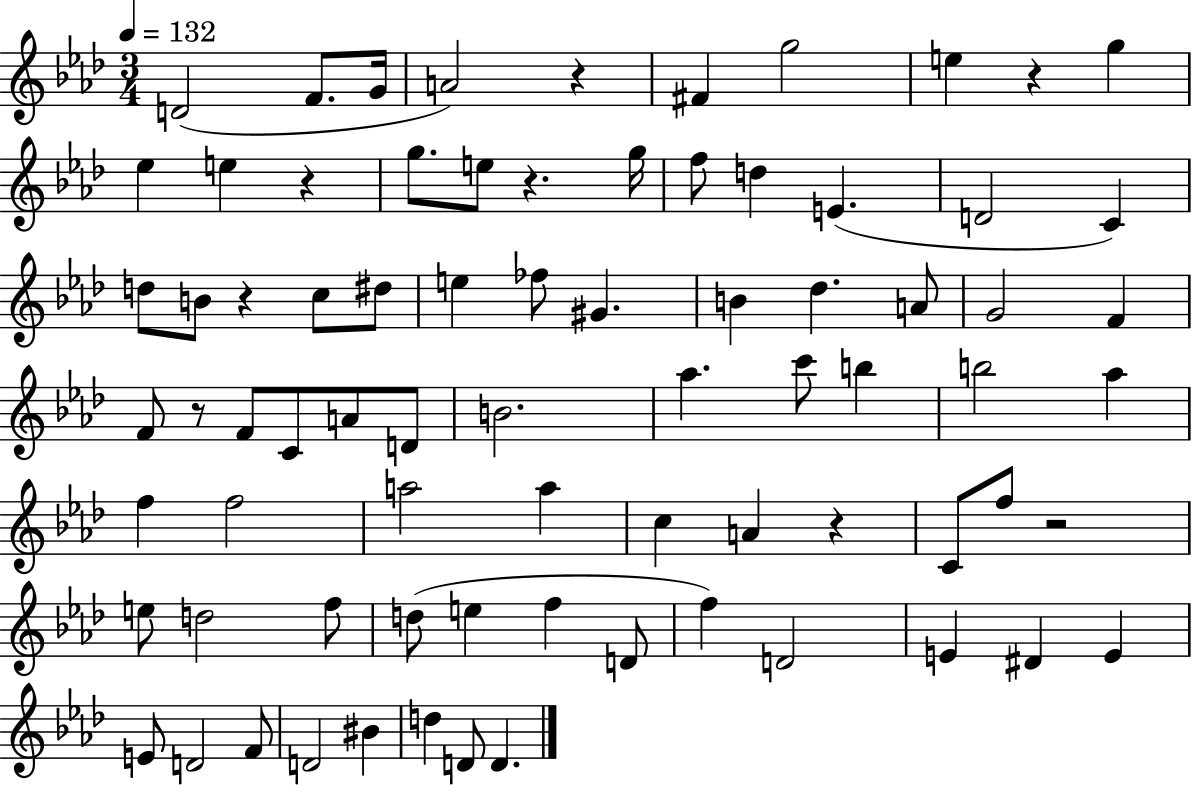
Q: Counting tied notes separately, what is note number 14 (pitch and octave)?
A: F5